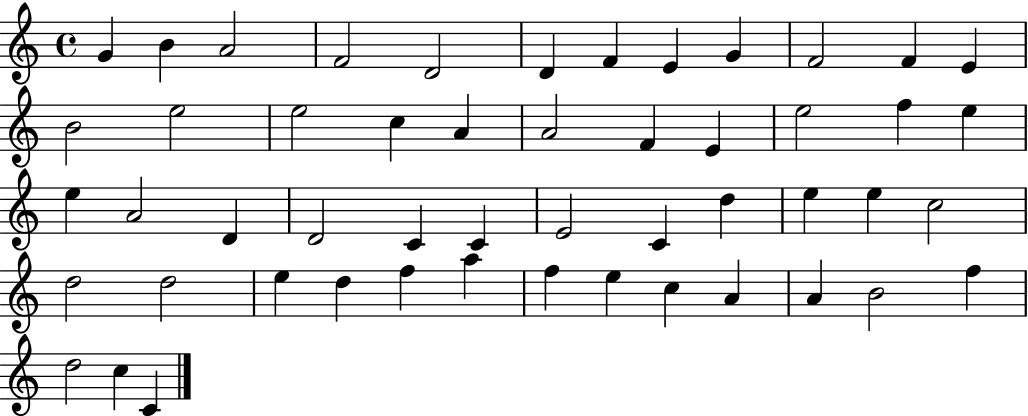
G4/q B4/q A4/h F4/h D4/h D4/q F4/q E4/q G4/q F4/h F4/q E4/q B4/h E5/h E5/h C5/q A4/q A4/h F4/q E4/q E5/h F5/q E5/q E5/q A4/h D4/q D4/h C4/q C4/q E4/h C4/q D5/q E5/q E5/q C5/h D5/h D5/h E5/q D5/q F5/q A5/q F5/q E5/q C5/q A4/q A4/q B4/h F5/q D5/h C5/q C4/q